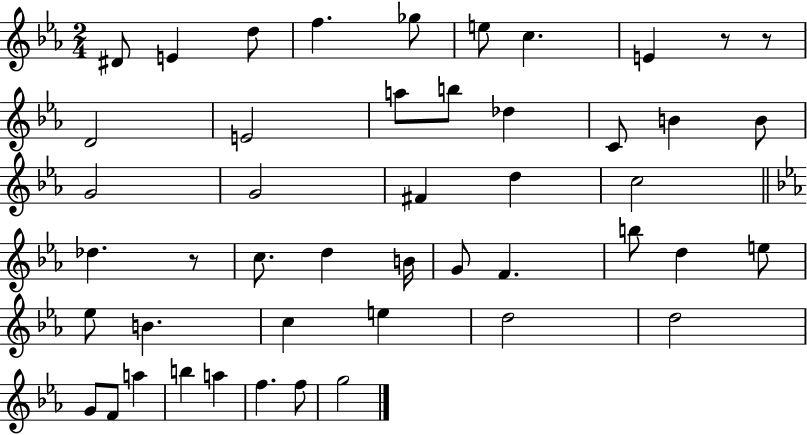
{
  \clef treble
  \numericTimeSignature
  \time 2/4
  \key ees \major
  dis'8 e'4 d''8 | f''4. ges''8 | e''8 c''4. | e'4 r8 r8 | \break d'2 | e'2 | a''8 b''8 des''4 | c'8 b'4 b'8 | \break g'2 | g'2 | fis'4 d''4 | c''2 | \break \bar "||" \break \key c \minor des''4. r8 | c''8. d''4 b'16 | g'8 f'4. | b''8 d''4 e''8 | \break ees''8 b'4. | c''4 e''4 | d''2 | d''2 | \break g'8 f'8 a''4 | b''4 a''4 | f''4. f''8 | g''2 | \break \bar "|."
}